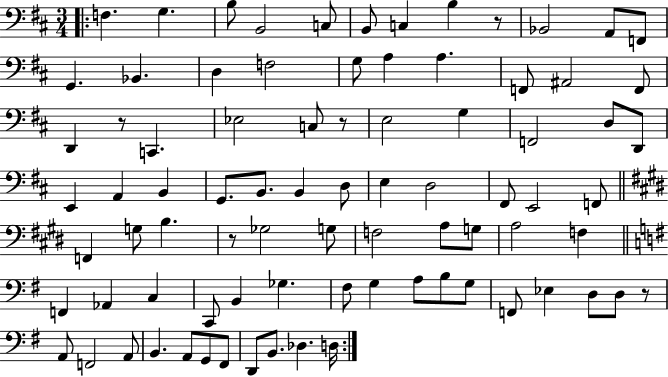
{
  \clef bass
  \numericTimeSignature
  \time 3/4
  \key d \major
  \repeat volta 2 { \bar ".|:" f4. g4. | b8 b,2 c8 | b,8 c4 b4 r8 | bes,2 a,8 f,8 | \break g,4. bes,4. | d4 f2 | g8 a4 a4. | f,8 ais,2 f,8 | \break d,4 r8 c,4. | ees2 c8 r8 | e2 g4 | f,2 d8 d,8 | \break e,4 a,4 b,4 | g,8. b,8. b,4 d8 | e4 d2 | fis,8 e,2 f,8 | \break \bar "||" \break \key e \major f,4 g8 b4. | r8 ges2 g8 | f2 a8 g8 | a2 f4 | \break \bar "||" \break \key e \minor f,4 aes,4 c4 | c,8 b,4 ges4. | fis8 g4 a8 b8 g8 | f,8 ees4 d8 d8 r8 | \break a,8 f,2 a,8 | b,4. a,8 g,8 fis,8 | d,8 b,8. des4. d16 | }
}